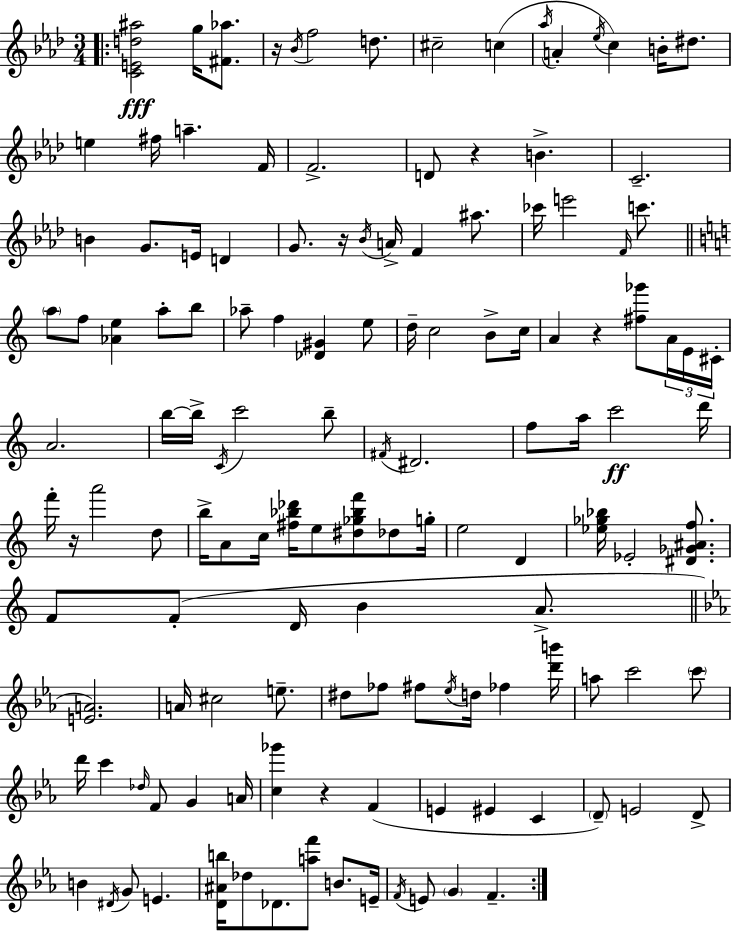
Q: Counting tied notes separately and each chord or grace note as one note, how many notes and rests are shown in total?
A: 134